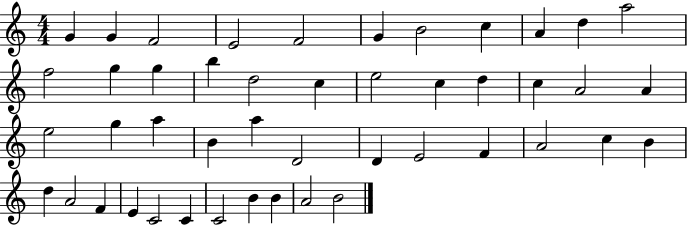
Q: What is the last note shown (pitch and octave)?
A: B4